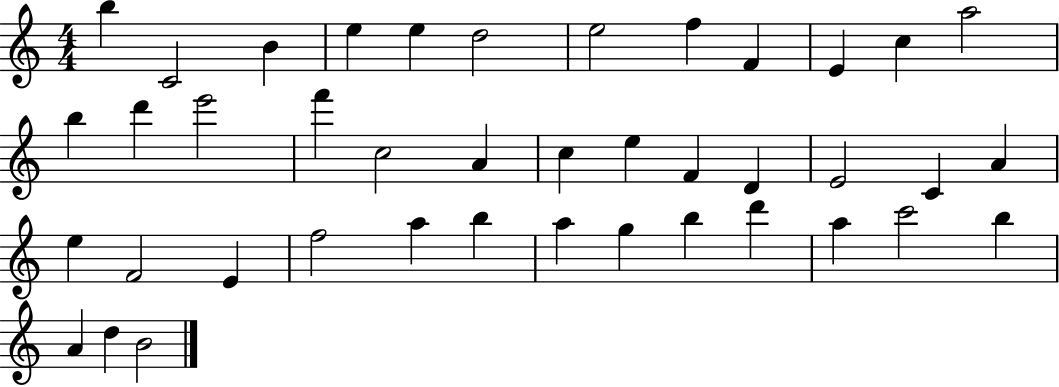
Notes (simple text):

B5/q C4/h B4/q E5/q E5/q D5/h E5/h F5/q F4/q E4/q C5/q A5/h B5/q D6/q E6/h F6/q C5/h A4/q C5/q E5/q F4/q D4/q E4/h C4/q A4/q E5/q F4/h E4/q F5/h A5/q B5/q A5/q G5/q B5/q D6/q A5/q C6/h B5/q A4/q D5/q B4/h